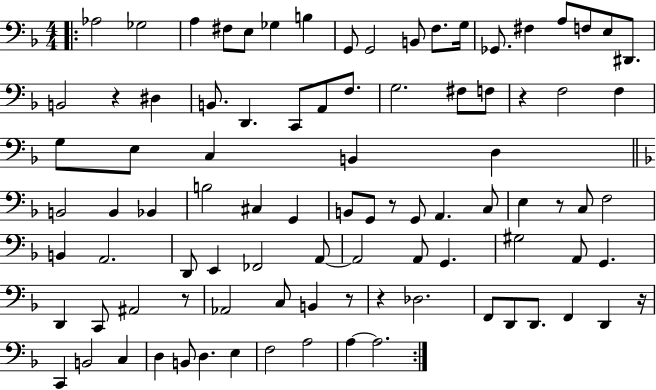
X:1
T:
M:4/4
L:1/8
K:F clef=bass
|: _A,4 _G,4 | A,2 ^F, E, _G,2 =B,2 | G,, G,,4 =B,, F,3/2 G,/2 | _G,,3/2 ^F,2 A, =F, E, ^D,,3/2 |
=B,,4 z2 ^D,2 | =B,,3/2 D,,3 C,, A,, F,3/2 | G,6 ^F, =F, | z2 F,4 F,2 |
G, E, C,2 =B,,2 D,2 ||
K:F clef=bass
=B,,4 =B,,2 _B,,2 | =B,4 ^C,2 G,,2 | =B,, G,, z G,, A,,3 C, | E,2 z C, F,4 |
=B,,2 A,,6 | D,, E,,2 _F,,4 A,,- | A,,4 A,, G,,3 | ^G,4 A,, =G,,3 |
D,,2 C,, ^A,,4 z | _A,,4 C, =B,,2 z | z2 _D,6 | F,, D,, D,,3/2 F,,2 D,,2 z/2 |
C,,2 =B,,4 C,2 | D,2 =B,, D,3 E,2 | F,4 A,4 | A,2- A,6 :|